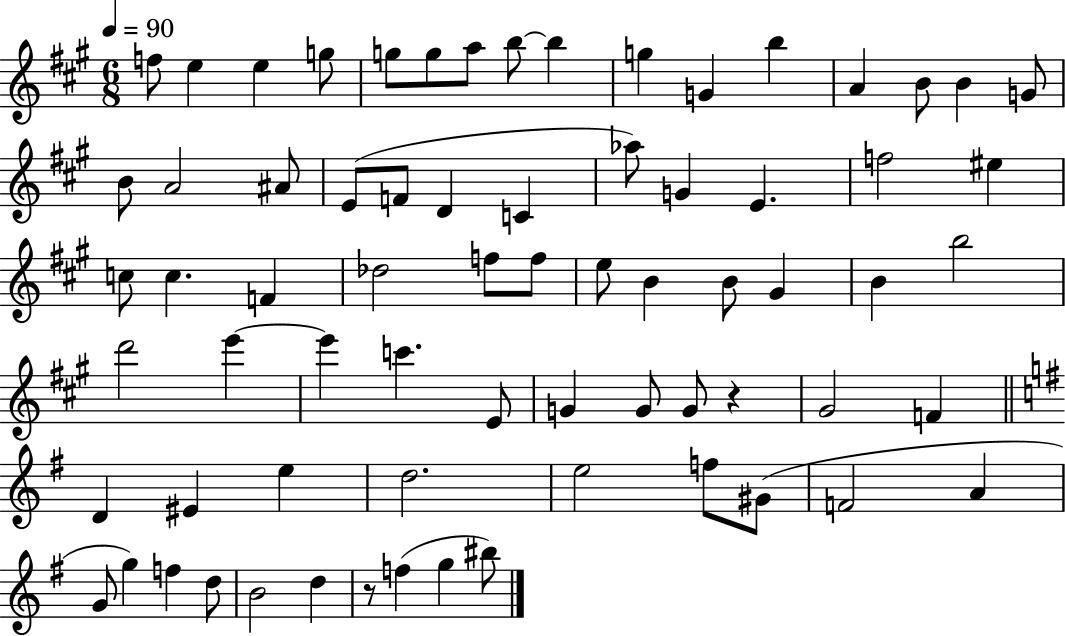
F5/e E5/q E5/q G5/e G5/e G5/e A5/e B5/e B5/q G5/q G4/q B5/q A4/q B4/e B4/q G4/e B4/e A4/h A#4/e E4/e F4/e D4/q C4/q Ab5/e G4/q E4/q. F5/h E#5/q C5/e C5/q. F4/q Db5/h F5/e F5/e E5/e B4/q B4/e G#4/q B4/q B5/h D6/h E6/q E6/q C6/q. E4/e G4/q G4/e G4/e R/q G#4/h F4/q D4/q E#4/q E5/q D5/h. E5/h F5/e G#4/e F4/h A4/q G4/e G5/q F5/q D5/e B4/h D5/q R/e F5/q G5/q B#5/e